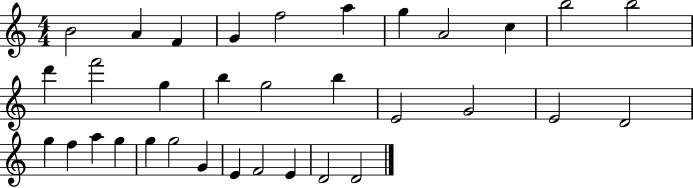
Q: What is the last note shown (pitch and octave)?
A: D4